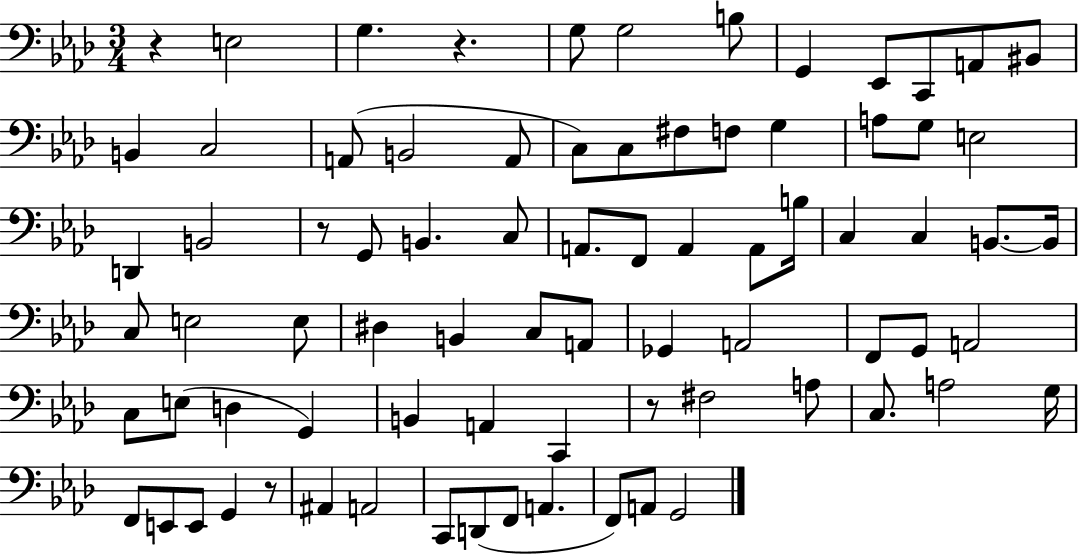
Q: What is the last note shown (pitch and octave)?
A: G2